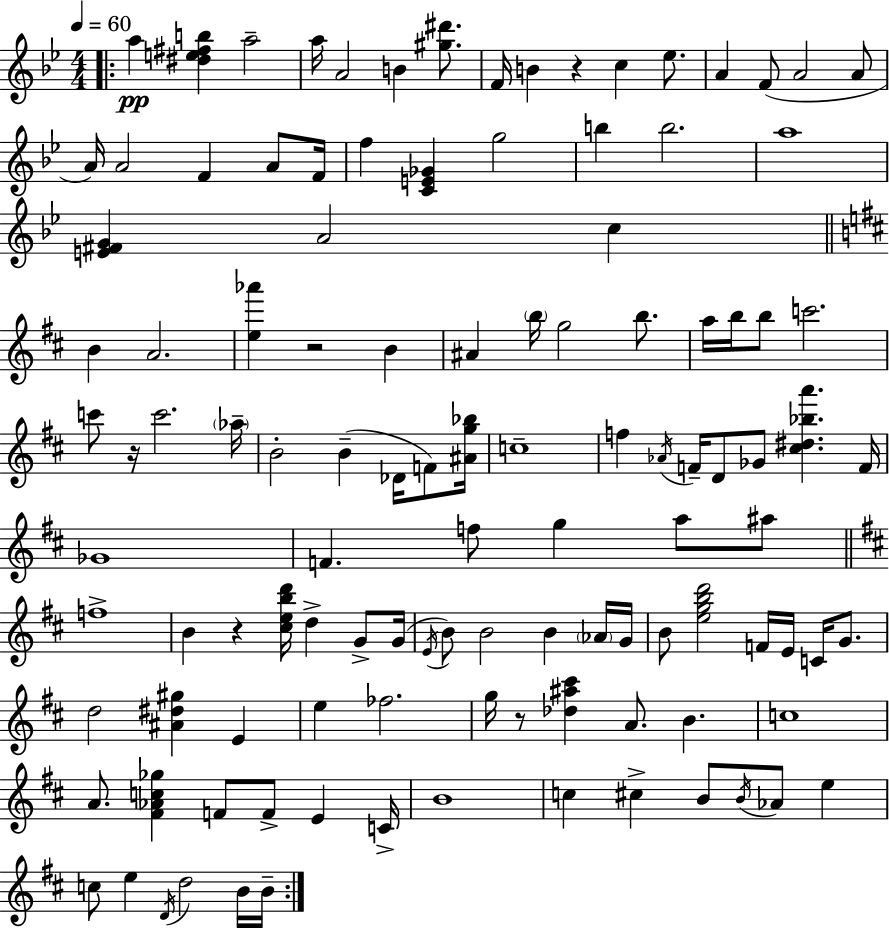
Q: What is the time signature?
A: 4/4